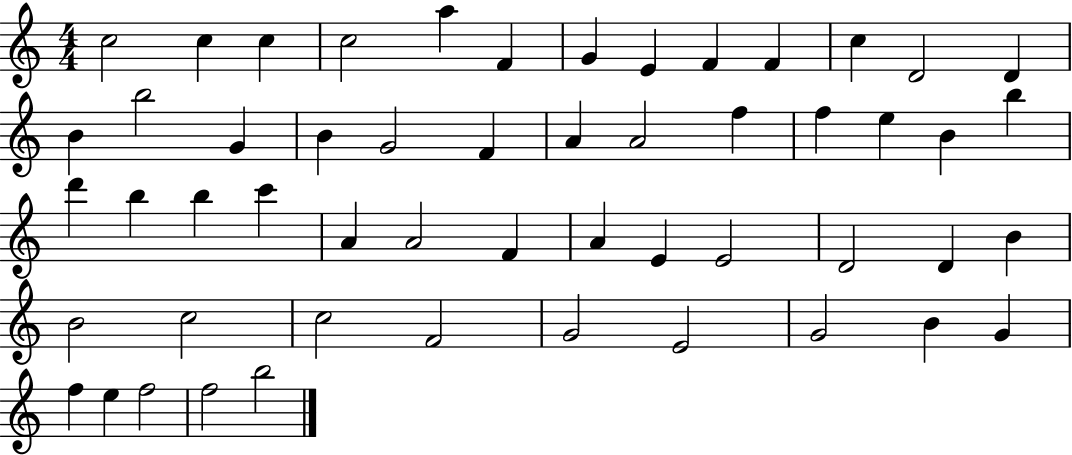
{
  \clef treble
  \numericTimeSignature
  \time 4/4
  \key c \major
  c''2 c''4 c''4 | c''2 a''4 f'4 | g'4 e'4 f'4 f'4 | c''4 d'2 d'4 | \break b'4 b''2 g'4 | b'4 g'2 f'4 | a'4 a'2 f''4 | f''4 e''4 b'4 b''4 | \break d'''4 b''4 b''4 c'''4 | a'4 a'2 f'4 | a'4 e'4 e'2 | d'2 d'4 b'4 | \break b'2 c''2 | c''2 f'2 | g'2 e'2 | g'2 b'4 g'4 | \break f''4 e''4 f''2 | f''2 b''2 | \bar "|."
}